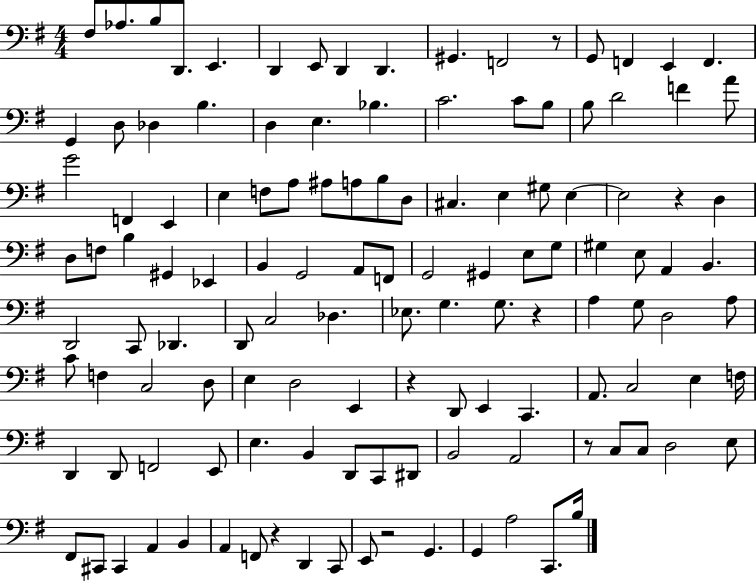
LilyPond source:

{
  \clef bass
  \numericTimeSignature
  \time 4/4
  \key g \major
  fis8 aes8. b8 d,8. e,4. | d,4 e,8 d,4 d,4. | gis,4. f,2 r8 | g,8 f,4 e,4 f,4. | \break g,4 d8 des4 b4. | d4 e4. bes4. | c'2. c'8 b8 | b8 d'2 f'4 a'8 | \break g'2 f,4 e,4 | e4 f8 a8 ais8 a8 b8 d8 | cis4. e4 gis8 e4~ | e2 r4 d4 | \break d8 f8 b4 gis,4 ees,4 | b,4 g,2 a,8 f,8 | g,2 gis,4 e8 g8 | gis4 e8 a,4 b,4. | \break d,2 c,8 des,4. | d,8 c2 des4. | ees8. g4. g8. r4 | a4 g8 d2 a8 | \break c'8 f4 c2 d8 | e4 d2 e,4 | r4 d,8 e,4 c,4. | a,8. c2 e4 f16 | \break d,4 d,8 f,2 e,8 | e4. b,4 d,8 c,8 dis,8 | b,2 a,2 | r8 c8 c8 d2 e8 | \break fis,8 cis,8 cis,4 a,4 b,4 | a,4 f,8 r4 d,4 c,8 | e,8 r2 g,4. | g,4 a2 c,8. b16 | \break \bar "|."
}